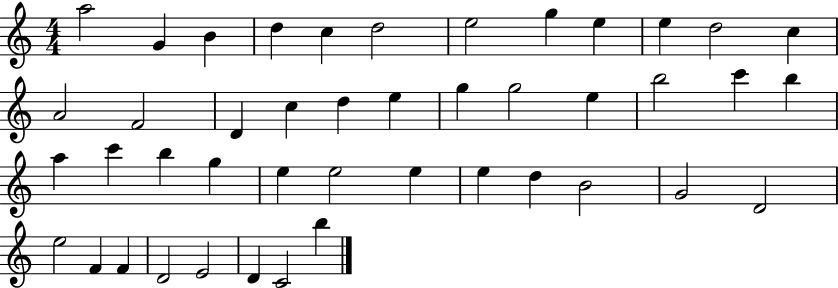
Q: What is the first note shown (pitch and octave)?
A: A5